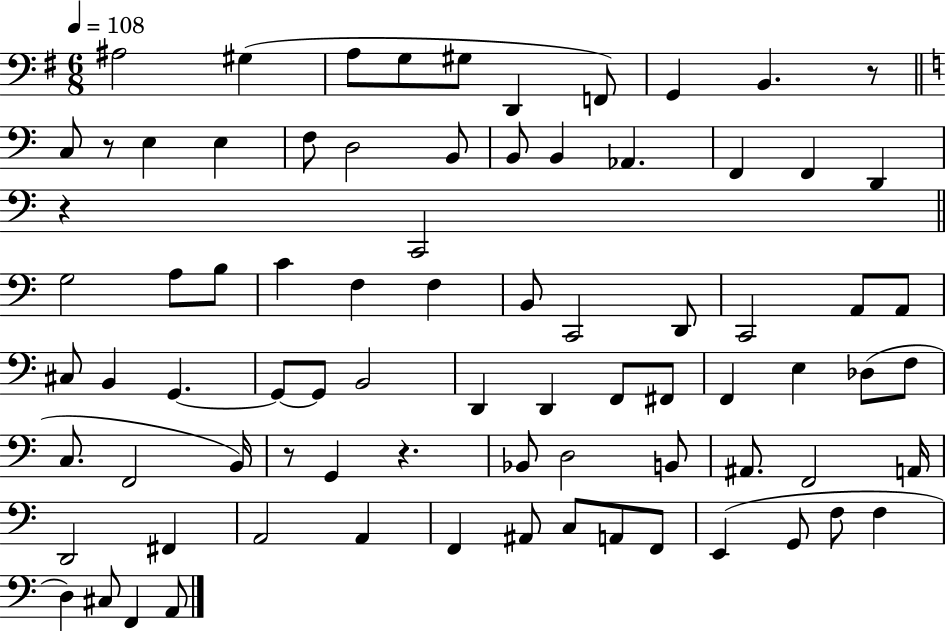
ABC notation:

X:1
T:
M:6/8
L:1/8
Q:1/4=108
K:G clef=bass
^A,4 (^G,2 | A, G, ^G, D,,2 =F,,) | G,,2 B,,3 z ||
K:Am clef=bass
C, z E,2 E,2 | F, D,4 B,, | B,, B,,2 _A,,3 | F,,2 F,,2 D,,2 |
z2 C,,4 ||
K:C clef=bass
G,4 A, B, | C2 F,2 F,2 | B,, C,,4 D,, | C,,4 A,, A,, |
^C, B,,2 G,,3- | G,,- G,, B,,4 | D,,2 D,,2 F,, ^F,, | F,,2 E,2 (_D, F, |
C,3/2 F,,4 B,,/2) | z G,,2 z3 | _B,, D,4 =B,, | ^A,,3/2 F,,4 =A,,/2 |
D,,4 ^F,,2 | A,,4 A,,2 | F,,2 ^A,, C, =A,, F,, | (E,,2 G,, F, F,2 |
D,2) ^C, F,,2 A,, |]